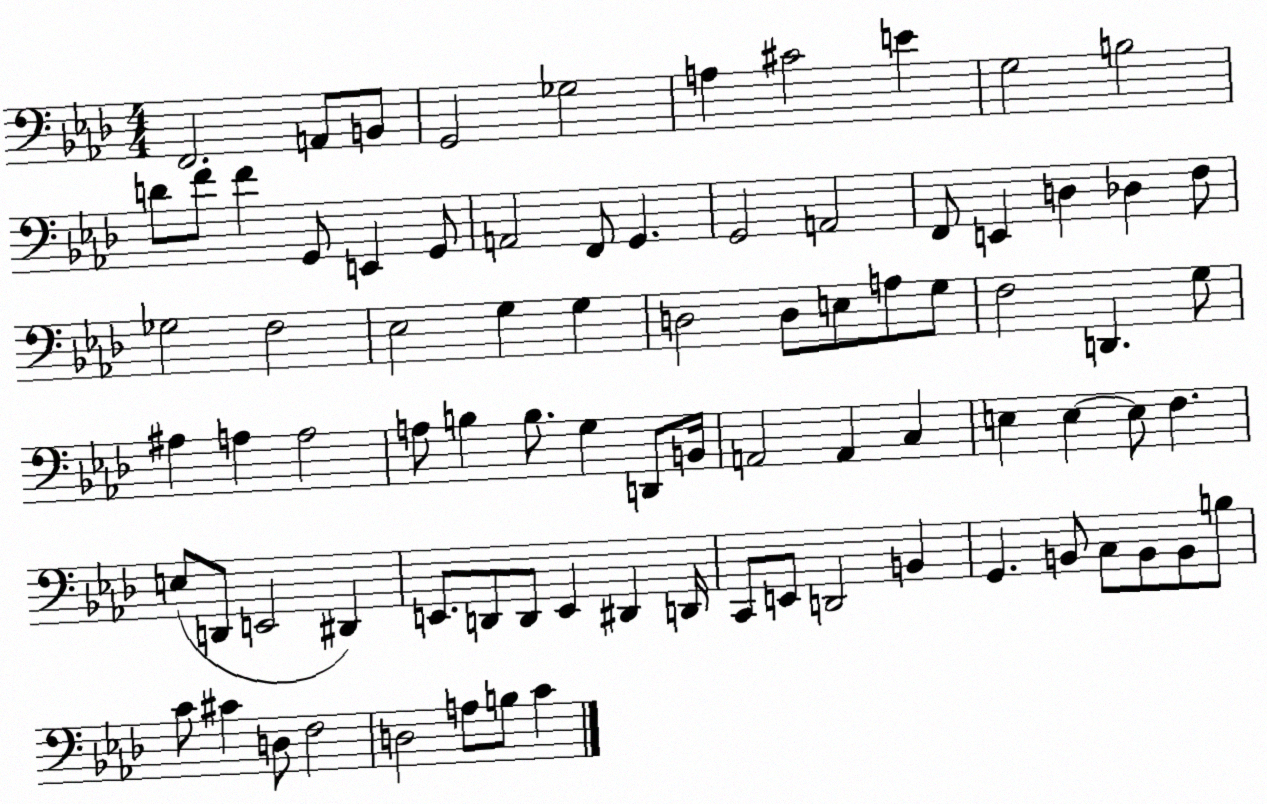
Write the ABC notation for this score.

X:1
T:
M:4/4
L:1/8
K:Ab clef=bass
F,,6 =A,, =B,, | G,,4 _G,4 | =A,2 ^C4 =E2 | G,4 =B,4 |
=D F F2 G,, =E,,2 G,, | =A,,4 F,, G,,3 | G,,4 =A,,4 | F,, =E,,2 =D,2 _D,2 F, |
_G,4 F,4 | E,4 G,2 G,2 | =D,4 =D, =E, =A, G, | F,4 =D,,3 G, |
^A,2 =A,2 =A,4 | =A, =B,2 =B,3/2 G,2 =D,, =B,,/2 | =A,,4 =A,,2 C,2 | =E,2 =E,2- =E, F,3 |
(=E, =D,, =E,,4 ^D,,2) | =E,,3/2 =D,, =D,, =E,,2 ^D,,2 =D,,/2 | C,, =E,, =D,,4 =B,,2 | G,,3 =B,, C, =B,, =B,, =B, |
C ^C2 =D, F,4 | =D,4 =A, =B, C2 |]